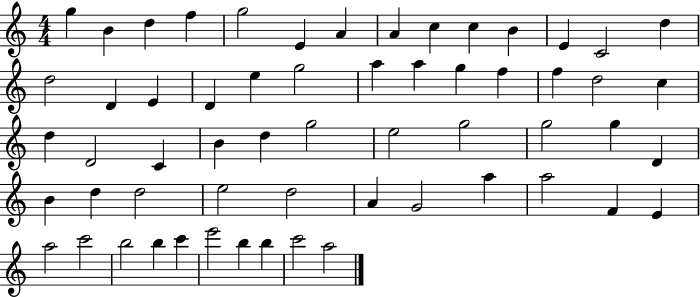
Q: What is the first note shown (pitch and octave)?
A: G5